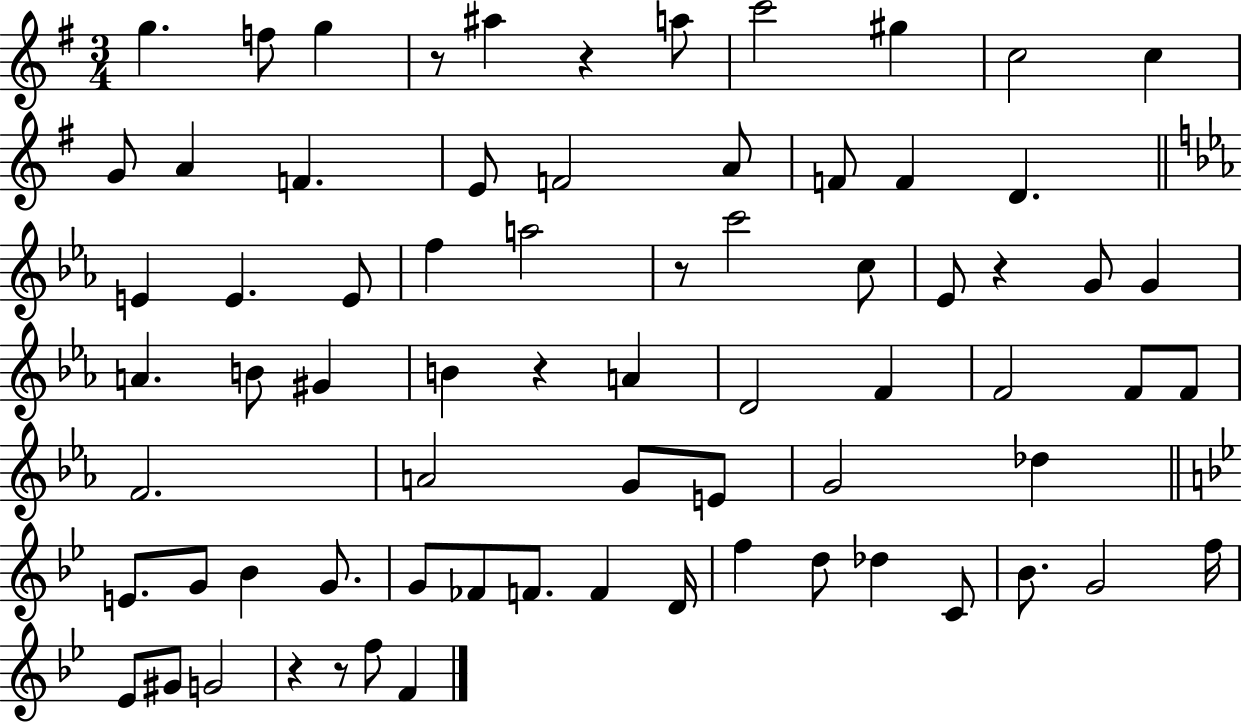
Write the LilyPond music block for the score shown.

{
  \clef treble
  \numericTimeSignature
  \time 3/4
  \key g \major
  g''4. f''8 g''4 | r8 ais''4 r4 a''8 | c'''2 gis''4 | c''2 c''4 | \break g'8 a'4 f'4. | e'8 f'2 a'8 | f'8 f'4 d'4. | \bar "||" \break \key ees \major e'4 e'4. e'8 | f''4 a''2 | r8 c'''2 c''8 | ees'8 r4 g'8 g'4 | \break a'4. b'8 gis'4 | b'4 r4 a'4 | d'2 f'4 | f'2 f'8 f'8 | \break f'2. | a'2 g'8 e'8 | g'2 des''4 | \bar "||" \break \key bes \major e'8. g'8 bes'4 g'8. | g'8 fes'8 f'8. f'4 d'16 | f''4 d''8 des''4 c'8 | bes'8. g'2 f''16 | \break ees'8 gis'8 g'2 | r4 r8 f''8 f'4 | \bar "|."
}